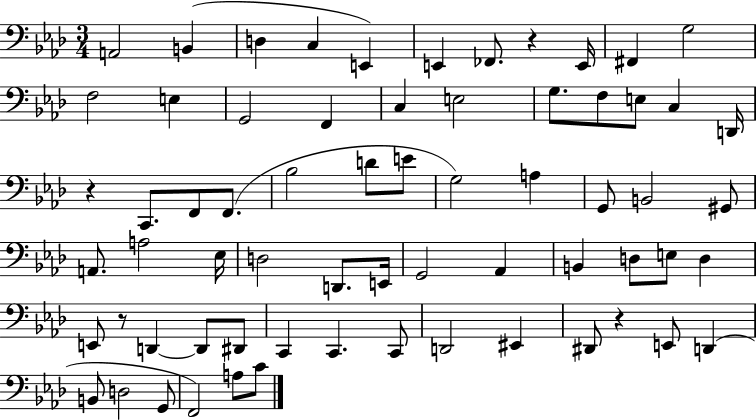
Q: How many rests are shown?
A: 4